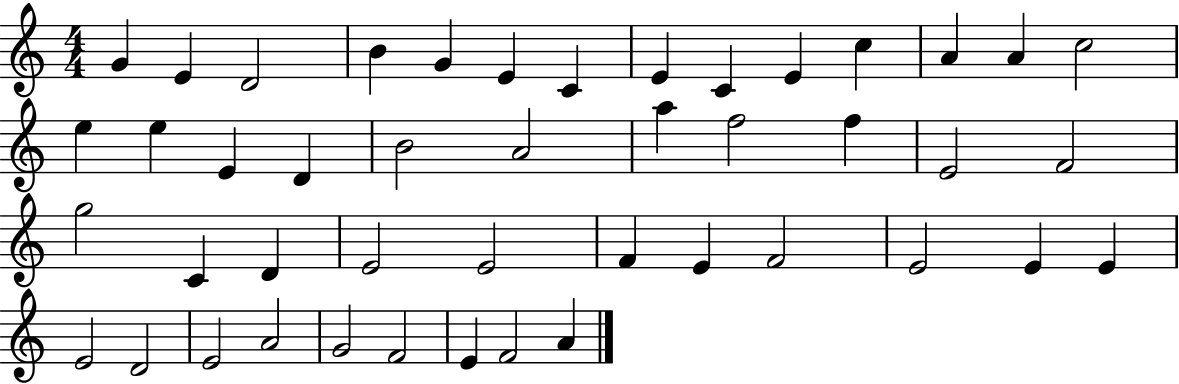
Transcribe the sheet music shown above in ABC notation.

X:1
T:
M:4/4
L:1/8
K:C
G2 E2 D4 | B2 G2 E2 C2 | E2 C2 E2 c2 | A2 A2 c4 |
e2 e2 E2 D2 | B4 A4 | a2 f4 f2 | E4 F4 |
g4 C2 D2 | E4 E4 | F2 E2 F4 | E4 E2 E2 |
E4 D4 | E4 A4 | G4 F4 | E2 F4 A2 |]